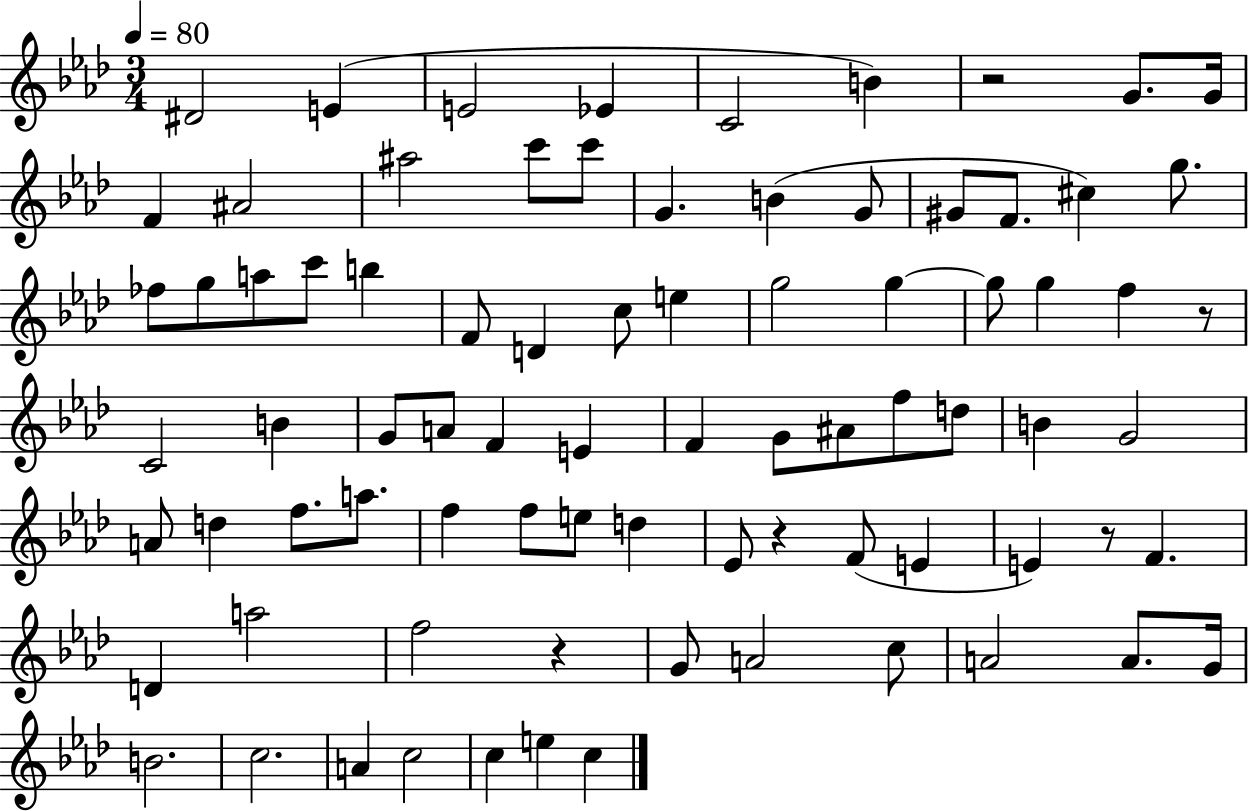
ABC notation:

X:1
T:
M:3/4
L:1/8
Q:1/4=80
K:Ab
^D4 (=E2 | =E4 _E2 | C4 =B2) | z4 G3/2 G/2 |
F2 ^A4 | ^a4 c' c' | G3 (=B2 G | ^G F3/2 ^c2) =g3/2 |
_f g =a c' =b2 | F =D2 c =e2 | g4 g2- | g g2 f2 z |
C4 =B2 | G =A F2 =E2 | F2 G ^A f =d | =B2 G4 |
=A =d2 f3/2 =a3/2 | f2 f =e =d2 | E z2 (F =E2 | =E2) z F3 |
=D2 =a4 | f4 z2 | G =A4 c | =A4 =A3/2 G/2 |
=B6 | c6 | =A2 c4 | c2 =e2 c2 |]